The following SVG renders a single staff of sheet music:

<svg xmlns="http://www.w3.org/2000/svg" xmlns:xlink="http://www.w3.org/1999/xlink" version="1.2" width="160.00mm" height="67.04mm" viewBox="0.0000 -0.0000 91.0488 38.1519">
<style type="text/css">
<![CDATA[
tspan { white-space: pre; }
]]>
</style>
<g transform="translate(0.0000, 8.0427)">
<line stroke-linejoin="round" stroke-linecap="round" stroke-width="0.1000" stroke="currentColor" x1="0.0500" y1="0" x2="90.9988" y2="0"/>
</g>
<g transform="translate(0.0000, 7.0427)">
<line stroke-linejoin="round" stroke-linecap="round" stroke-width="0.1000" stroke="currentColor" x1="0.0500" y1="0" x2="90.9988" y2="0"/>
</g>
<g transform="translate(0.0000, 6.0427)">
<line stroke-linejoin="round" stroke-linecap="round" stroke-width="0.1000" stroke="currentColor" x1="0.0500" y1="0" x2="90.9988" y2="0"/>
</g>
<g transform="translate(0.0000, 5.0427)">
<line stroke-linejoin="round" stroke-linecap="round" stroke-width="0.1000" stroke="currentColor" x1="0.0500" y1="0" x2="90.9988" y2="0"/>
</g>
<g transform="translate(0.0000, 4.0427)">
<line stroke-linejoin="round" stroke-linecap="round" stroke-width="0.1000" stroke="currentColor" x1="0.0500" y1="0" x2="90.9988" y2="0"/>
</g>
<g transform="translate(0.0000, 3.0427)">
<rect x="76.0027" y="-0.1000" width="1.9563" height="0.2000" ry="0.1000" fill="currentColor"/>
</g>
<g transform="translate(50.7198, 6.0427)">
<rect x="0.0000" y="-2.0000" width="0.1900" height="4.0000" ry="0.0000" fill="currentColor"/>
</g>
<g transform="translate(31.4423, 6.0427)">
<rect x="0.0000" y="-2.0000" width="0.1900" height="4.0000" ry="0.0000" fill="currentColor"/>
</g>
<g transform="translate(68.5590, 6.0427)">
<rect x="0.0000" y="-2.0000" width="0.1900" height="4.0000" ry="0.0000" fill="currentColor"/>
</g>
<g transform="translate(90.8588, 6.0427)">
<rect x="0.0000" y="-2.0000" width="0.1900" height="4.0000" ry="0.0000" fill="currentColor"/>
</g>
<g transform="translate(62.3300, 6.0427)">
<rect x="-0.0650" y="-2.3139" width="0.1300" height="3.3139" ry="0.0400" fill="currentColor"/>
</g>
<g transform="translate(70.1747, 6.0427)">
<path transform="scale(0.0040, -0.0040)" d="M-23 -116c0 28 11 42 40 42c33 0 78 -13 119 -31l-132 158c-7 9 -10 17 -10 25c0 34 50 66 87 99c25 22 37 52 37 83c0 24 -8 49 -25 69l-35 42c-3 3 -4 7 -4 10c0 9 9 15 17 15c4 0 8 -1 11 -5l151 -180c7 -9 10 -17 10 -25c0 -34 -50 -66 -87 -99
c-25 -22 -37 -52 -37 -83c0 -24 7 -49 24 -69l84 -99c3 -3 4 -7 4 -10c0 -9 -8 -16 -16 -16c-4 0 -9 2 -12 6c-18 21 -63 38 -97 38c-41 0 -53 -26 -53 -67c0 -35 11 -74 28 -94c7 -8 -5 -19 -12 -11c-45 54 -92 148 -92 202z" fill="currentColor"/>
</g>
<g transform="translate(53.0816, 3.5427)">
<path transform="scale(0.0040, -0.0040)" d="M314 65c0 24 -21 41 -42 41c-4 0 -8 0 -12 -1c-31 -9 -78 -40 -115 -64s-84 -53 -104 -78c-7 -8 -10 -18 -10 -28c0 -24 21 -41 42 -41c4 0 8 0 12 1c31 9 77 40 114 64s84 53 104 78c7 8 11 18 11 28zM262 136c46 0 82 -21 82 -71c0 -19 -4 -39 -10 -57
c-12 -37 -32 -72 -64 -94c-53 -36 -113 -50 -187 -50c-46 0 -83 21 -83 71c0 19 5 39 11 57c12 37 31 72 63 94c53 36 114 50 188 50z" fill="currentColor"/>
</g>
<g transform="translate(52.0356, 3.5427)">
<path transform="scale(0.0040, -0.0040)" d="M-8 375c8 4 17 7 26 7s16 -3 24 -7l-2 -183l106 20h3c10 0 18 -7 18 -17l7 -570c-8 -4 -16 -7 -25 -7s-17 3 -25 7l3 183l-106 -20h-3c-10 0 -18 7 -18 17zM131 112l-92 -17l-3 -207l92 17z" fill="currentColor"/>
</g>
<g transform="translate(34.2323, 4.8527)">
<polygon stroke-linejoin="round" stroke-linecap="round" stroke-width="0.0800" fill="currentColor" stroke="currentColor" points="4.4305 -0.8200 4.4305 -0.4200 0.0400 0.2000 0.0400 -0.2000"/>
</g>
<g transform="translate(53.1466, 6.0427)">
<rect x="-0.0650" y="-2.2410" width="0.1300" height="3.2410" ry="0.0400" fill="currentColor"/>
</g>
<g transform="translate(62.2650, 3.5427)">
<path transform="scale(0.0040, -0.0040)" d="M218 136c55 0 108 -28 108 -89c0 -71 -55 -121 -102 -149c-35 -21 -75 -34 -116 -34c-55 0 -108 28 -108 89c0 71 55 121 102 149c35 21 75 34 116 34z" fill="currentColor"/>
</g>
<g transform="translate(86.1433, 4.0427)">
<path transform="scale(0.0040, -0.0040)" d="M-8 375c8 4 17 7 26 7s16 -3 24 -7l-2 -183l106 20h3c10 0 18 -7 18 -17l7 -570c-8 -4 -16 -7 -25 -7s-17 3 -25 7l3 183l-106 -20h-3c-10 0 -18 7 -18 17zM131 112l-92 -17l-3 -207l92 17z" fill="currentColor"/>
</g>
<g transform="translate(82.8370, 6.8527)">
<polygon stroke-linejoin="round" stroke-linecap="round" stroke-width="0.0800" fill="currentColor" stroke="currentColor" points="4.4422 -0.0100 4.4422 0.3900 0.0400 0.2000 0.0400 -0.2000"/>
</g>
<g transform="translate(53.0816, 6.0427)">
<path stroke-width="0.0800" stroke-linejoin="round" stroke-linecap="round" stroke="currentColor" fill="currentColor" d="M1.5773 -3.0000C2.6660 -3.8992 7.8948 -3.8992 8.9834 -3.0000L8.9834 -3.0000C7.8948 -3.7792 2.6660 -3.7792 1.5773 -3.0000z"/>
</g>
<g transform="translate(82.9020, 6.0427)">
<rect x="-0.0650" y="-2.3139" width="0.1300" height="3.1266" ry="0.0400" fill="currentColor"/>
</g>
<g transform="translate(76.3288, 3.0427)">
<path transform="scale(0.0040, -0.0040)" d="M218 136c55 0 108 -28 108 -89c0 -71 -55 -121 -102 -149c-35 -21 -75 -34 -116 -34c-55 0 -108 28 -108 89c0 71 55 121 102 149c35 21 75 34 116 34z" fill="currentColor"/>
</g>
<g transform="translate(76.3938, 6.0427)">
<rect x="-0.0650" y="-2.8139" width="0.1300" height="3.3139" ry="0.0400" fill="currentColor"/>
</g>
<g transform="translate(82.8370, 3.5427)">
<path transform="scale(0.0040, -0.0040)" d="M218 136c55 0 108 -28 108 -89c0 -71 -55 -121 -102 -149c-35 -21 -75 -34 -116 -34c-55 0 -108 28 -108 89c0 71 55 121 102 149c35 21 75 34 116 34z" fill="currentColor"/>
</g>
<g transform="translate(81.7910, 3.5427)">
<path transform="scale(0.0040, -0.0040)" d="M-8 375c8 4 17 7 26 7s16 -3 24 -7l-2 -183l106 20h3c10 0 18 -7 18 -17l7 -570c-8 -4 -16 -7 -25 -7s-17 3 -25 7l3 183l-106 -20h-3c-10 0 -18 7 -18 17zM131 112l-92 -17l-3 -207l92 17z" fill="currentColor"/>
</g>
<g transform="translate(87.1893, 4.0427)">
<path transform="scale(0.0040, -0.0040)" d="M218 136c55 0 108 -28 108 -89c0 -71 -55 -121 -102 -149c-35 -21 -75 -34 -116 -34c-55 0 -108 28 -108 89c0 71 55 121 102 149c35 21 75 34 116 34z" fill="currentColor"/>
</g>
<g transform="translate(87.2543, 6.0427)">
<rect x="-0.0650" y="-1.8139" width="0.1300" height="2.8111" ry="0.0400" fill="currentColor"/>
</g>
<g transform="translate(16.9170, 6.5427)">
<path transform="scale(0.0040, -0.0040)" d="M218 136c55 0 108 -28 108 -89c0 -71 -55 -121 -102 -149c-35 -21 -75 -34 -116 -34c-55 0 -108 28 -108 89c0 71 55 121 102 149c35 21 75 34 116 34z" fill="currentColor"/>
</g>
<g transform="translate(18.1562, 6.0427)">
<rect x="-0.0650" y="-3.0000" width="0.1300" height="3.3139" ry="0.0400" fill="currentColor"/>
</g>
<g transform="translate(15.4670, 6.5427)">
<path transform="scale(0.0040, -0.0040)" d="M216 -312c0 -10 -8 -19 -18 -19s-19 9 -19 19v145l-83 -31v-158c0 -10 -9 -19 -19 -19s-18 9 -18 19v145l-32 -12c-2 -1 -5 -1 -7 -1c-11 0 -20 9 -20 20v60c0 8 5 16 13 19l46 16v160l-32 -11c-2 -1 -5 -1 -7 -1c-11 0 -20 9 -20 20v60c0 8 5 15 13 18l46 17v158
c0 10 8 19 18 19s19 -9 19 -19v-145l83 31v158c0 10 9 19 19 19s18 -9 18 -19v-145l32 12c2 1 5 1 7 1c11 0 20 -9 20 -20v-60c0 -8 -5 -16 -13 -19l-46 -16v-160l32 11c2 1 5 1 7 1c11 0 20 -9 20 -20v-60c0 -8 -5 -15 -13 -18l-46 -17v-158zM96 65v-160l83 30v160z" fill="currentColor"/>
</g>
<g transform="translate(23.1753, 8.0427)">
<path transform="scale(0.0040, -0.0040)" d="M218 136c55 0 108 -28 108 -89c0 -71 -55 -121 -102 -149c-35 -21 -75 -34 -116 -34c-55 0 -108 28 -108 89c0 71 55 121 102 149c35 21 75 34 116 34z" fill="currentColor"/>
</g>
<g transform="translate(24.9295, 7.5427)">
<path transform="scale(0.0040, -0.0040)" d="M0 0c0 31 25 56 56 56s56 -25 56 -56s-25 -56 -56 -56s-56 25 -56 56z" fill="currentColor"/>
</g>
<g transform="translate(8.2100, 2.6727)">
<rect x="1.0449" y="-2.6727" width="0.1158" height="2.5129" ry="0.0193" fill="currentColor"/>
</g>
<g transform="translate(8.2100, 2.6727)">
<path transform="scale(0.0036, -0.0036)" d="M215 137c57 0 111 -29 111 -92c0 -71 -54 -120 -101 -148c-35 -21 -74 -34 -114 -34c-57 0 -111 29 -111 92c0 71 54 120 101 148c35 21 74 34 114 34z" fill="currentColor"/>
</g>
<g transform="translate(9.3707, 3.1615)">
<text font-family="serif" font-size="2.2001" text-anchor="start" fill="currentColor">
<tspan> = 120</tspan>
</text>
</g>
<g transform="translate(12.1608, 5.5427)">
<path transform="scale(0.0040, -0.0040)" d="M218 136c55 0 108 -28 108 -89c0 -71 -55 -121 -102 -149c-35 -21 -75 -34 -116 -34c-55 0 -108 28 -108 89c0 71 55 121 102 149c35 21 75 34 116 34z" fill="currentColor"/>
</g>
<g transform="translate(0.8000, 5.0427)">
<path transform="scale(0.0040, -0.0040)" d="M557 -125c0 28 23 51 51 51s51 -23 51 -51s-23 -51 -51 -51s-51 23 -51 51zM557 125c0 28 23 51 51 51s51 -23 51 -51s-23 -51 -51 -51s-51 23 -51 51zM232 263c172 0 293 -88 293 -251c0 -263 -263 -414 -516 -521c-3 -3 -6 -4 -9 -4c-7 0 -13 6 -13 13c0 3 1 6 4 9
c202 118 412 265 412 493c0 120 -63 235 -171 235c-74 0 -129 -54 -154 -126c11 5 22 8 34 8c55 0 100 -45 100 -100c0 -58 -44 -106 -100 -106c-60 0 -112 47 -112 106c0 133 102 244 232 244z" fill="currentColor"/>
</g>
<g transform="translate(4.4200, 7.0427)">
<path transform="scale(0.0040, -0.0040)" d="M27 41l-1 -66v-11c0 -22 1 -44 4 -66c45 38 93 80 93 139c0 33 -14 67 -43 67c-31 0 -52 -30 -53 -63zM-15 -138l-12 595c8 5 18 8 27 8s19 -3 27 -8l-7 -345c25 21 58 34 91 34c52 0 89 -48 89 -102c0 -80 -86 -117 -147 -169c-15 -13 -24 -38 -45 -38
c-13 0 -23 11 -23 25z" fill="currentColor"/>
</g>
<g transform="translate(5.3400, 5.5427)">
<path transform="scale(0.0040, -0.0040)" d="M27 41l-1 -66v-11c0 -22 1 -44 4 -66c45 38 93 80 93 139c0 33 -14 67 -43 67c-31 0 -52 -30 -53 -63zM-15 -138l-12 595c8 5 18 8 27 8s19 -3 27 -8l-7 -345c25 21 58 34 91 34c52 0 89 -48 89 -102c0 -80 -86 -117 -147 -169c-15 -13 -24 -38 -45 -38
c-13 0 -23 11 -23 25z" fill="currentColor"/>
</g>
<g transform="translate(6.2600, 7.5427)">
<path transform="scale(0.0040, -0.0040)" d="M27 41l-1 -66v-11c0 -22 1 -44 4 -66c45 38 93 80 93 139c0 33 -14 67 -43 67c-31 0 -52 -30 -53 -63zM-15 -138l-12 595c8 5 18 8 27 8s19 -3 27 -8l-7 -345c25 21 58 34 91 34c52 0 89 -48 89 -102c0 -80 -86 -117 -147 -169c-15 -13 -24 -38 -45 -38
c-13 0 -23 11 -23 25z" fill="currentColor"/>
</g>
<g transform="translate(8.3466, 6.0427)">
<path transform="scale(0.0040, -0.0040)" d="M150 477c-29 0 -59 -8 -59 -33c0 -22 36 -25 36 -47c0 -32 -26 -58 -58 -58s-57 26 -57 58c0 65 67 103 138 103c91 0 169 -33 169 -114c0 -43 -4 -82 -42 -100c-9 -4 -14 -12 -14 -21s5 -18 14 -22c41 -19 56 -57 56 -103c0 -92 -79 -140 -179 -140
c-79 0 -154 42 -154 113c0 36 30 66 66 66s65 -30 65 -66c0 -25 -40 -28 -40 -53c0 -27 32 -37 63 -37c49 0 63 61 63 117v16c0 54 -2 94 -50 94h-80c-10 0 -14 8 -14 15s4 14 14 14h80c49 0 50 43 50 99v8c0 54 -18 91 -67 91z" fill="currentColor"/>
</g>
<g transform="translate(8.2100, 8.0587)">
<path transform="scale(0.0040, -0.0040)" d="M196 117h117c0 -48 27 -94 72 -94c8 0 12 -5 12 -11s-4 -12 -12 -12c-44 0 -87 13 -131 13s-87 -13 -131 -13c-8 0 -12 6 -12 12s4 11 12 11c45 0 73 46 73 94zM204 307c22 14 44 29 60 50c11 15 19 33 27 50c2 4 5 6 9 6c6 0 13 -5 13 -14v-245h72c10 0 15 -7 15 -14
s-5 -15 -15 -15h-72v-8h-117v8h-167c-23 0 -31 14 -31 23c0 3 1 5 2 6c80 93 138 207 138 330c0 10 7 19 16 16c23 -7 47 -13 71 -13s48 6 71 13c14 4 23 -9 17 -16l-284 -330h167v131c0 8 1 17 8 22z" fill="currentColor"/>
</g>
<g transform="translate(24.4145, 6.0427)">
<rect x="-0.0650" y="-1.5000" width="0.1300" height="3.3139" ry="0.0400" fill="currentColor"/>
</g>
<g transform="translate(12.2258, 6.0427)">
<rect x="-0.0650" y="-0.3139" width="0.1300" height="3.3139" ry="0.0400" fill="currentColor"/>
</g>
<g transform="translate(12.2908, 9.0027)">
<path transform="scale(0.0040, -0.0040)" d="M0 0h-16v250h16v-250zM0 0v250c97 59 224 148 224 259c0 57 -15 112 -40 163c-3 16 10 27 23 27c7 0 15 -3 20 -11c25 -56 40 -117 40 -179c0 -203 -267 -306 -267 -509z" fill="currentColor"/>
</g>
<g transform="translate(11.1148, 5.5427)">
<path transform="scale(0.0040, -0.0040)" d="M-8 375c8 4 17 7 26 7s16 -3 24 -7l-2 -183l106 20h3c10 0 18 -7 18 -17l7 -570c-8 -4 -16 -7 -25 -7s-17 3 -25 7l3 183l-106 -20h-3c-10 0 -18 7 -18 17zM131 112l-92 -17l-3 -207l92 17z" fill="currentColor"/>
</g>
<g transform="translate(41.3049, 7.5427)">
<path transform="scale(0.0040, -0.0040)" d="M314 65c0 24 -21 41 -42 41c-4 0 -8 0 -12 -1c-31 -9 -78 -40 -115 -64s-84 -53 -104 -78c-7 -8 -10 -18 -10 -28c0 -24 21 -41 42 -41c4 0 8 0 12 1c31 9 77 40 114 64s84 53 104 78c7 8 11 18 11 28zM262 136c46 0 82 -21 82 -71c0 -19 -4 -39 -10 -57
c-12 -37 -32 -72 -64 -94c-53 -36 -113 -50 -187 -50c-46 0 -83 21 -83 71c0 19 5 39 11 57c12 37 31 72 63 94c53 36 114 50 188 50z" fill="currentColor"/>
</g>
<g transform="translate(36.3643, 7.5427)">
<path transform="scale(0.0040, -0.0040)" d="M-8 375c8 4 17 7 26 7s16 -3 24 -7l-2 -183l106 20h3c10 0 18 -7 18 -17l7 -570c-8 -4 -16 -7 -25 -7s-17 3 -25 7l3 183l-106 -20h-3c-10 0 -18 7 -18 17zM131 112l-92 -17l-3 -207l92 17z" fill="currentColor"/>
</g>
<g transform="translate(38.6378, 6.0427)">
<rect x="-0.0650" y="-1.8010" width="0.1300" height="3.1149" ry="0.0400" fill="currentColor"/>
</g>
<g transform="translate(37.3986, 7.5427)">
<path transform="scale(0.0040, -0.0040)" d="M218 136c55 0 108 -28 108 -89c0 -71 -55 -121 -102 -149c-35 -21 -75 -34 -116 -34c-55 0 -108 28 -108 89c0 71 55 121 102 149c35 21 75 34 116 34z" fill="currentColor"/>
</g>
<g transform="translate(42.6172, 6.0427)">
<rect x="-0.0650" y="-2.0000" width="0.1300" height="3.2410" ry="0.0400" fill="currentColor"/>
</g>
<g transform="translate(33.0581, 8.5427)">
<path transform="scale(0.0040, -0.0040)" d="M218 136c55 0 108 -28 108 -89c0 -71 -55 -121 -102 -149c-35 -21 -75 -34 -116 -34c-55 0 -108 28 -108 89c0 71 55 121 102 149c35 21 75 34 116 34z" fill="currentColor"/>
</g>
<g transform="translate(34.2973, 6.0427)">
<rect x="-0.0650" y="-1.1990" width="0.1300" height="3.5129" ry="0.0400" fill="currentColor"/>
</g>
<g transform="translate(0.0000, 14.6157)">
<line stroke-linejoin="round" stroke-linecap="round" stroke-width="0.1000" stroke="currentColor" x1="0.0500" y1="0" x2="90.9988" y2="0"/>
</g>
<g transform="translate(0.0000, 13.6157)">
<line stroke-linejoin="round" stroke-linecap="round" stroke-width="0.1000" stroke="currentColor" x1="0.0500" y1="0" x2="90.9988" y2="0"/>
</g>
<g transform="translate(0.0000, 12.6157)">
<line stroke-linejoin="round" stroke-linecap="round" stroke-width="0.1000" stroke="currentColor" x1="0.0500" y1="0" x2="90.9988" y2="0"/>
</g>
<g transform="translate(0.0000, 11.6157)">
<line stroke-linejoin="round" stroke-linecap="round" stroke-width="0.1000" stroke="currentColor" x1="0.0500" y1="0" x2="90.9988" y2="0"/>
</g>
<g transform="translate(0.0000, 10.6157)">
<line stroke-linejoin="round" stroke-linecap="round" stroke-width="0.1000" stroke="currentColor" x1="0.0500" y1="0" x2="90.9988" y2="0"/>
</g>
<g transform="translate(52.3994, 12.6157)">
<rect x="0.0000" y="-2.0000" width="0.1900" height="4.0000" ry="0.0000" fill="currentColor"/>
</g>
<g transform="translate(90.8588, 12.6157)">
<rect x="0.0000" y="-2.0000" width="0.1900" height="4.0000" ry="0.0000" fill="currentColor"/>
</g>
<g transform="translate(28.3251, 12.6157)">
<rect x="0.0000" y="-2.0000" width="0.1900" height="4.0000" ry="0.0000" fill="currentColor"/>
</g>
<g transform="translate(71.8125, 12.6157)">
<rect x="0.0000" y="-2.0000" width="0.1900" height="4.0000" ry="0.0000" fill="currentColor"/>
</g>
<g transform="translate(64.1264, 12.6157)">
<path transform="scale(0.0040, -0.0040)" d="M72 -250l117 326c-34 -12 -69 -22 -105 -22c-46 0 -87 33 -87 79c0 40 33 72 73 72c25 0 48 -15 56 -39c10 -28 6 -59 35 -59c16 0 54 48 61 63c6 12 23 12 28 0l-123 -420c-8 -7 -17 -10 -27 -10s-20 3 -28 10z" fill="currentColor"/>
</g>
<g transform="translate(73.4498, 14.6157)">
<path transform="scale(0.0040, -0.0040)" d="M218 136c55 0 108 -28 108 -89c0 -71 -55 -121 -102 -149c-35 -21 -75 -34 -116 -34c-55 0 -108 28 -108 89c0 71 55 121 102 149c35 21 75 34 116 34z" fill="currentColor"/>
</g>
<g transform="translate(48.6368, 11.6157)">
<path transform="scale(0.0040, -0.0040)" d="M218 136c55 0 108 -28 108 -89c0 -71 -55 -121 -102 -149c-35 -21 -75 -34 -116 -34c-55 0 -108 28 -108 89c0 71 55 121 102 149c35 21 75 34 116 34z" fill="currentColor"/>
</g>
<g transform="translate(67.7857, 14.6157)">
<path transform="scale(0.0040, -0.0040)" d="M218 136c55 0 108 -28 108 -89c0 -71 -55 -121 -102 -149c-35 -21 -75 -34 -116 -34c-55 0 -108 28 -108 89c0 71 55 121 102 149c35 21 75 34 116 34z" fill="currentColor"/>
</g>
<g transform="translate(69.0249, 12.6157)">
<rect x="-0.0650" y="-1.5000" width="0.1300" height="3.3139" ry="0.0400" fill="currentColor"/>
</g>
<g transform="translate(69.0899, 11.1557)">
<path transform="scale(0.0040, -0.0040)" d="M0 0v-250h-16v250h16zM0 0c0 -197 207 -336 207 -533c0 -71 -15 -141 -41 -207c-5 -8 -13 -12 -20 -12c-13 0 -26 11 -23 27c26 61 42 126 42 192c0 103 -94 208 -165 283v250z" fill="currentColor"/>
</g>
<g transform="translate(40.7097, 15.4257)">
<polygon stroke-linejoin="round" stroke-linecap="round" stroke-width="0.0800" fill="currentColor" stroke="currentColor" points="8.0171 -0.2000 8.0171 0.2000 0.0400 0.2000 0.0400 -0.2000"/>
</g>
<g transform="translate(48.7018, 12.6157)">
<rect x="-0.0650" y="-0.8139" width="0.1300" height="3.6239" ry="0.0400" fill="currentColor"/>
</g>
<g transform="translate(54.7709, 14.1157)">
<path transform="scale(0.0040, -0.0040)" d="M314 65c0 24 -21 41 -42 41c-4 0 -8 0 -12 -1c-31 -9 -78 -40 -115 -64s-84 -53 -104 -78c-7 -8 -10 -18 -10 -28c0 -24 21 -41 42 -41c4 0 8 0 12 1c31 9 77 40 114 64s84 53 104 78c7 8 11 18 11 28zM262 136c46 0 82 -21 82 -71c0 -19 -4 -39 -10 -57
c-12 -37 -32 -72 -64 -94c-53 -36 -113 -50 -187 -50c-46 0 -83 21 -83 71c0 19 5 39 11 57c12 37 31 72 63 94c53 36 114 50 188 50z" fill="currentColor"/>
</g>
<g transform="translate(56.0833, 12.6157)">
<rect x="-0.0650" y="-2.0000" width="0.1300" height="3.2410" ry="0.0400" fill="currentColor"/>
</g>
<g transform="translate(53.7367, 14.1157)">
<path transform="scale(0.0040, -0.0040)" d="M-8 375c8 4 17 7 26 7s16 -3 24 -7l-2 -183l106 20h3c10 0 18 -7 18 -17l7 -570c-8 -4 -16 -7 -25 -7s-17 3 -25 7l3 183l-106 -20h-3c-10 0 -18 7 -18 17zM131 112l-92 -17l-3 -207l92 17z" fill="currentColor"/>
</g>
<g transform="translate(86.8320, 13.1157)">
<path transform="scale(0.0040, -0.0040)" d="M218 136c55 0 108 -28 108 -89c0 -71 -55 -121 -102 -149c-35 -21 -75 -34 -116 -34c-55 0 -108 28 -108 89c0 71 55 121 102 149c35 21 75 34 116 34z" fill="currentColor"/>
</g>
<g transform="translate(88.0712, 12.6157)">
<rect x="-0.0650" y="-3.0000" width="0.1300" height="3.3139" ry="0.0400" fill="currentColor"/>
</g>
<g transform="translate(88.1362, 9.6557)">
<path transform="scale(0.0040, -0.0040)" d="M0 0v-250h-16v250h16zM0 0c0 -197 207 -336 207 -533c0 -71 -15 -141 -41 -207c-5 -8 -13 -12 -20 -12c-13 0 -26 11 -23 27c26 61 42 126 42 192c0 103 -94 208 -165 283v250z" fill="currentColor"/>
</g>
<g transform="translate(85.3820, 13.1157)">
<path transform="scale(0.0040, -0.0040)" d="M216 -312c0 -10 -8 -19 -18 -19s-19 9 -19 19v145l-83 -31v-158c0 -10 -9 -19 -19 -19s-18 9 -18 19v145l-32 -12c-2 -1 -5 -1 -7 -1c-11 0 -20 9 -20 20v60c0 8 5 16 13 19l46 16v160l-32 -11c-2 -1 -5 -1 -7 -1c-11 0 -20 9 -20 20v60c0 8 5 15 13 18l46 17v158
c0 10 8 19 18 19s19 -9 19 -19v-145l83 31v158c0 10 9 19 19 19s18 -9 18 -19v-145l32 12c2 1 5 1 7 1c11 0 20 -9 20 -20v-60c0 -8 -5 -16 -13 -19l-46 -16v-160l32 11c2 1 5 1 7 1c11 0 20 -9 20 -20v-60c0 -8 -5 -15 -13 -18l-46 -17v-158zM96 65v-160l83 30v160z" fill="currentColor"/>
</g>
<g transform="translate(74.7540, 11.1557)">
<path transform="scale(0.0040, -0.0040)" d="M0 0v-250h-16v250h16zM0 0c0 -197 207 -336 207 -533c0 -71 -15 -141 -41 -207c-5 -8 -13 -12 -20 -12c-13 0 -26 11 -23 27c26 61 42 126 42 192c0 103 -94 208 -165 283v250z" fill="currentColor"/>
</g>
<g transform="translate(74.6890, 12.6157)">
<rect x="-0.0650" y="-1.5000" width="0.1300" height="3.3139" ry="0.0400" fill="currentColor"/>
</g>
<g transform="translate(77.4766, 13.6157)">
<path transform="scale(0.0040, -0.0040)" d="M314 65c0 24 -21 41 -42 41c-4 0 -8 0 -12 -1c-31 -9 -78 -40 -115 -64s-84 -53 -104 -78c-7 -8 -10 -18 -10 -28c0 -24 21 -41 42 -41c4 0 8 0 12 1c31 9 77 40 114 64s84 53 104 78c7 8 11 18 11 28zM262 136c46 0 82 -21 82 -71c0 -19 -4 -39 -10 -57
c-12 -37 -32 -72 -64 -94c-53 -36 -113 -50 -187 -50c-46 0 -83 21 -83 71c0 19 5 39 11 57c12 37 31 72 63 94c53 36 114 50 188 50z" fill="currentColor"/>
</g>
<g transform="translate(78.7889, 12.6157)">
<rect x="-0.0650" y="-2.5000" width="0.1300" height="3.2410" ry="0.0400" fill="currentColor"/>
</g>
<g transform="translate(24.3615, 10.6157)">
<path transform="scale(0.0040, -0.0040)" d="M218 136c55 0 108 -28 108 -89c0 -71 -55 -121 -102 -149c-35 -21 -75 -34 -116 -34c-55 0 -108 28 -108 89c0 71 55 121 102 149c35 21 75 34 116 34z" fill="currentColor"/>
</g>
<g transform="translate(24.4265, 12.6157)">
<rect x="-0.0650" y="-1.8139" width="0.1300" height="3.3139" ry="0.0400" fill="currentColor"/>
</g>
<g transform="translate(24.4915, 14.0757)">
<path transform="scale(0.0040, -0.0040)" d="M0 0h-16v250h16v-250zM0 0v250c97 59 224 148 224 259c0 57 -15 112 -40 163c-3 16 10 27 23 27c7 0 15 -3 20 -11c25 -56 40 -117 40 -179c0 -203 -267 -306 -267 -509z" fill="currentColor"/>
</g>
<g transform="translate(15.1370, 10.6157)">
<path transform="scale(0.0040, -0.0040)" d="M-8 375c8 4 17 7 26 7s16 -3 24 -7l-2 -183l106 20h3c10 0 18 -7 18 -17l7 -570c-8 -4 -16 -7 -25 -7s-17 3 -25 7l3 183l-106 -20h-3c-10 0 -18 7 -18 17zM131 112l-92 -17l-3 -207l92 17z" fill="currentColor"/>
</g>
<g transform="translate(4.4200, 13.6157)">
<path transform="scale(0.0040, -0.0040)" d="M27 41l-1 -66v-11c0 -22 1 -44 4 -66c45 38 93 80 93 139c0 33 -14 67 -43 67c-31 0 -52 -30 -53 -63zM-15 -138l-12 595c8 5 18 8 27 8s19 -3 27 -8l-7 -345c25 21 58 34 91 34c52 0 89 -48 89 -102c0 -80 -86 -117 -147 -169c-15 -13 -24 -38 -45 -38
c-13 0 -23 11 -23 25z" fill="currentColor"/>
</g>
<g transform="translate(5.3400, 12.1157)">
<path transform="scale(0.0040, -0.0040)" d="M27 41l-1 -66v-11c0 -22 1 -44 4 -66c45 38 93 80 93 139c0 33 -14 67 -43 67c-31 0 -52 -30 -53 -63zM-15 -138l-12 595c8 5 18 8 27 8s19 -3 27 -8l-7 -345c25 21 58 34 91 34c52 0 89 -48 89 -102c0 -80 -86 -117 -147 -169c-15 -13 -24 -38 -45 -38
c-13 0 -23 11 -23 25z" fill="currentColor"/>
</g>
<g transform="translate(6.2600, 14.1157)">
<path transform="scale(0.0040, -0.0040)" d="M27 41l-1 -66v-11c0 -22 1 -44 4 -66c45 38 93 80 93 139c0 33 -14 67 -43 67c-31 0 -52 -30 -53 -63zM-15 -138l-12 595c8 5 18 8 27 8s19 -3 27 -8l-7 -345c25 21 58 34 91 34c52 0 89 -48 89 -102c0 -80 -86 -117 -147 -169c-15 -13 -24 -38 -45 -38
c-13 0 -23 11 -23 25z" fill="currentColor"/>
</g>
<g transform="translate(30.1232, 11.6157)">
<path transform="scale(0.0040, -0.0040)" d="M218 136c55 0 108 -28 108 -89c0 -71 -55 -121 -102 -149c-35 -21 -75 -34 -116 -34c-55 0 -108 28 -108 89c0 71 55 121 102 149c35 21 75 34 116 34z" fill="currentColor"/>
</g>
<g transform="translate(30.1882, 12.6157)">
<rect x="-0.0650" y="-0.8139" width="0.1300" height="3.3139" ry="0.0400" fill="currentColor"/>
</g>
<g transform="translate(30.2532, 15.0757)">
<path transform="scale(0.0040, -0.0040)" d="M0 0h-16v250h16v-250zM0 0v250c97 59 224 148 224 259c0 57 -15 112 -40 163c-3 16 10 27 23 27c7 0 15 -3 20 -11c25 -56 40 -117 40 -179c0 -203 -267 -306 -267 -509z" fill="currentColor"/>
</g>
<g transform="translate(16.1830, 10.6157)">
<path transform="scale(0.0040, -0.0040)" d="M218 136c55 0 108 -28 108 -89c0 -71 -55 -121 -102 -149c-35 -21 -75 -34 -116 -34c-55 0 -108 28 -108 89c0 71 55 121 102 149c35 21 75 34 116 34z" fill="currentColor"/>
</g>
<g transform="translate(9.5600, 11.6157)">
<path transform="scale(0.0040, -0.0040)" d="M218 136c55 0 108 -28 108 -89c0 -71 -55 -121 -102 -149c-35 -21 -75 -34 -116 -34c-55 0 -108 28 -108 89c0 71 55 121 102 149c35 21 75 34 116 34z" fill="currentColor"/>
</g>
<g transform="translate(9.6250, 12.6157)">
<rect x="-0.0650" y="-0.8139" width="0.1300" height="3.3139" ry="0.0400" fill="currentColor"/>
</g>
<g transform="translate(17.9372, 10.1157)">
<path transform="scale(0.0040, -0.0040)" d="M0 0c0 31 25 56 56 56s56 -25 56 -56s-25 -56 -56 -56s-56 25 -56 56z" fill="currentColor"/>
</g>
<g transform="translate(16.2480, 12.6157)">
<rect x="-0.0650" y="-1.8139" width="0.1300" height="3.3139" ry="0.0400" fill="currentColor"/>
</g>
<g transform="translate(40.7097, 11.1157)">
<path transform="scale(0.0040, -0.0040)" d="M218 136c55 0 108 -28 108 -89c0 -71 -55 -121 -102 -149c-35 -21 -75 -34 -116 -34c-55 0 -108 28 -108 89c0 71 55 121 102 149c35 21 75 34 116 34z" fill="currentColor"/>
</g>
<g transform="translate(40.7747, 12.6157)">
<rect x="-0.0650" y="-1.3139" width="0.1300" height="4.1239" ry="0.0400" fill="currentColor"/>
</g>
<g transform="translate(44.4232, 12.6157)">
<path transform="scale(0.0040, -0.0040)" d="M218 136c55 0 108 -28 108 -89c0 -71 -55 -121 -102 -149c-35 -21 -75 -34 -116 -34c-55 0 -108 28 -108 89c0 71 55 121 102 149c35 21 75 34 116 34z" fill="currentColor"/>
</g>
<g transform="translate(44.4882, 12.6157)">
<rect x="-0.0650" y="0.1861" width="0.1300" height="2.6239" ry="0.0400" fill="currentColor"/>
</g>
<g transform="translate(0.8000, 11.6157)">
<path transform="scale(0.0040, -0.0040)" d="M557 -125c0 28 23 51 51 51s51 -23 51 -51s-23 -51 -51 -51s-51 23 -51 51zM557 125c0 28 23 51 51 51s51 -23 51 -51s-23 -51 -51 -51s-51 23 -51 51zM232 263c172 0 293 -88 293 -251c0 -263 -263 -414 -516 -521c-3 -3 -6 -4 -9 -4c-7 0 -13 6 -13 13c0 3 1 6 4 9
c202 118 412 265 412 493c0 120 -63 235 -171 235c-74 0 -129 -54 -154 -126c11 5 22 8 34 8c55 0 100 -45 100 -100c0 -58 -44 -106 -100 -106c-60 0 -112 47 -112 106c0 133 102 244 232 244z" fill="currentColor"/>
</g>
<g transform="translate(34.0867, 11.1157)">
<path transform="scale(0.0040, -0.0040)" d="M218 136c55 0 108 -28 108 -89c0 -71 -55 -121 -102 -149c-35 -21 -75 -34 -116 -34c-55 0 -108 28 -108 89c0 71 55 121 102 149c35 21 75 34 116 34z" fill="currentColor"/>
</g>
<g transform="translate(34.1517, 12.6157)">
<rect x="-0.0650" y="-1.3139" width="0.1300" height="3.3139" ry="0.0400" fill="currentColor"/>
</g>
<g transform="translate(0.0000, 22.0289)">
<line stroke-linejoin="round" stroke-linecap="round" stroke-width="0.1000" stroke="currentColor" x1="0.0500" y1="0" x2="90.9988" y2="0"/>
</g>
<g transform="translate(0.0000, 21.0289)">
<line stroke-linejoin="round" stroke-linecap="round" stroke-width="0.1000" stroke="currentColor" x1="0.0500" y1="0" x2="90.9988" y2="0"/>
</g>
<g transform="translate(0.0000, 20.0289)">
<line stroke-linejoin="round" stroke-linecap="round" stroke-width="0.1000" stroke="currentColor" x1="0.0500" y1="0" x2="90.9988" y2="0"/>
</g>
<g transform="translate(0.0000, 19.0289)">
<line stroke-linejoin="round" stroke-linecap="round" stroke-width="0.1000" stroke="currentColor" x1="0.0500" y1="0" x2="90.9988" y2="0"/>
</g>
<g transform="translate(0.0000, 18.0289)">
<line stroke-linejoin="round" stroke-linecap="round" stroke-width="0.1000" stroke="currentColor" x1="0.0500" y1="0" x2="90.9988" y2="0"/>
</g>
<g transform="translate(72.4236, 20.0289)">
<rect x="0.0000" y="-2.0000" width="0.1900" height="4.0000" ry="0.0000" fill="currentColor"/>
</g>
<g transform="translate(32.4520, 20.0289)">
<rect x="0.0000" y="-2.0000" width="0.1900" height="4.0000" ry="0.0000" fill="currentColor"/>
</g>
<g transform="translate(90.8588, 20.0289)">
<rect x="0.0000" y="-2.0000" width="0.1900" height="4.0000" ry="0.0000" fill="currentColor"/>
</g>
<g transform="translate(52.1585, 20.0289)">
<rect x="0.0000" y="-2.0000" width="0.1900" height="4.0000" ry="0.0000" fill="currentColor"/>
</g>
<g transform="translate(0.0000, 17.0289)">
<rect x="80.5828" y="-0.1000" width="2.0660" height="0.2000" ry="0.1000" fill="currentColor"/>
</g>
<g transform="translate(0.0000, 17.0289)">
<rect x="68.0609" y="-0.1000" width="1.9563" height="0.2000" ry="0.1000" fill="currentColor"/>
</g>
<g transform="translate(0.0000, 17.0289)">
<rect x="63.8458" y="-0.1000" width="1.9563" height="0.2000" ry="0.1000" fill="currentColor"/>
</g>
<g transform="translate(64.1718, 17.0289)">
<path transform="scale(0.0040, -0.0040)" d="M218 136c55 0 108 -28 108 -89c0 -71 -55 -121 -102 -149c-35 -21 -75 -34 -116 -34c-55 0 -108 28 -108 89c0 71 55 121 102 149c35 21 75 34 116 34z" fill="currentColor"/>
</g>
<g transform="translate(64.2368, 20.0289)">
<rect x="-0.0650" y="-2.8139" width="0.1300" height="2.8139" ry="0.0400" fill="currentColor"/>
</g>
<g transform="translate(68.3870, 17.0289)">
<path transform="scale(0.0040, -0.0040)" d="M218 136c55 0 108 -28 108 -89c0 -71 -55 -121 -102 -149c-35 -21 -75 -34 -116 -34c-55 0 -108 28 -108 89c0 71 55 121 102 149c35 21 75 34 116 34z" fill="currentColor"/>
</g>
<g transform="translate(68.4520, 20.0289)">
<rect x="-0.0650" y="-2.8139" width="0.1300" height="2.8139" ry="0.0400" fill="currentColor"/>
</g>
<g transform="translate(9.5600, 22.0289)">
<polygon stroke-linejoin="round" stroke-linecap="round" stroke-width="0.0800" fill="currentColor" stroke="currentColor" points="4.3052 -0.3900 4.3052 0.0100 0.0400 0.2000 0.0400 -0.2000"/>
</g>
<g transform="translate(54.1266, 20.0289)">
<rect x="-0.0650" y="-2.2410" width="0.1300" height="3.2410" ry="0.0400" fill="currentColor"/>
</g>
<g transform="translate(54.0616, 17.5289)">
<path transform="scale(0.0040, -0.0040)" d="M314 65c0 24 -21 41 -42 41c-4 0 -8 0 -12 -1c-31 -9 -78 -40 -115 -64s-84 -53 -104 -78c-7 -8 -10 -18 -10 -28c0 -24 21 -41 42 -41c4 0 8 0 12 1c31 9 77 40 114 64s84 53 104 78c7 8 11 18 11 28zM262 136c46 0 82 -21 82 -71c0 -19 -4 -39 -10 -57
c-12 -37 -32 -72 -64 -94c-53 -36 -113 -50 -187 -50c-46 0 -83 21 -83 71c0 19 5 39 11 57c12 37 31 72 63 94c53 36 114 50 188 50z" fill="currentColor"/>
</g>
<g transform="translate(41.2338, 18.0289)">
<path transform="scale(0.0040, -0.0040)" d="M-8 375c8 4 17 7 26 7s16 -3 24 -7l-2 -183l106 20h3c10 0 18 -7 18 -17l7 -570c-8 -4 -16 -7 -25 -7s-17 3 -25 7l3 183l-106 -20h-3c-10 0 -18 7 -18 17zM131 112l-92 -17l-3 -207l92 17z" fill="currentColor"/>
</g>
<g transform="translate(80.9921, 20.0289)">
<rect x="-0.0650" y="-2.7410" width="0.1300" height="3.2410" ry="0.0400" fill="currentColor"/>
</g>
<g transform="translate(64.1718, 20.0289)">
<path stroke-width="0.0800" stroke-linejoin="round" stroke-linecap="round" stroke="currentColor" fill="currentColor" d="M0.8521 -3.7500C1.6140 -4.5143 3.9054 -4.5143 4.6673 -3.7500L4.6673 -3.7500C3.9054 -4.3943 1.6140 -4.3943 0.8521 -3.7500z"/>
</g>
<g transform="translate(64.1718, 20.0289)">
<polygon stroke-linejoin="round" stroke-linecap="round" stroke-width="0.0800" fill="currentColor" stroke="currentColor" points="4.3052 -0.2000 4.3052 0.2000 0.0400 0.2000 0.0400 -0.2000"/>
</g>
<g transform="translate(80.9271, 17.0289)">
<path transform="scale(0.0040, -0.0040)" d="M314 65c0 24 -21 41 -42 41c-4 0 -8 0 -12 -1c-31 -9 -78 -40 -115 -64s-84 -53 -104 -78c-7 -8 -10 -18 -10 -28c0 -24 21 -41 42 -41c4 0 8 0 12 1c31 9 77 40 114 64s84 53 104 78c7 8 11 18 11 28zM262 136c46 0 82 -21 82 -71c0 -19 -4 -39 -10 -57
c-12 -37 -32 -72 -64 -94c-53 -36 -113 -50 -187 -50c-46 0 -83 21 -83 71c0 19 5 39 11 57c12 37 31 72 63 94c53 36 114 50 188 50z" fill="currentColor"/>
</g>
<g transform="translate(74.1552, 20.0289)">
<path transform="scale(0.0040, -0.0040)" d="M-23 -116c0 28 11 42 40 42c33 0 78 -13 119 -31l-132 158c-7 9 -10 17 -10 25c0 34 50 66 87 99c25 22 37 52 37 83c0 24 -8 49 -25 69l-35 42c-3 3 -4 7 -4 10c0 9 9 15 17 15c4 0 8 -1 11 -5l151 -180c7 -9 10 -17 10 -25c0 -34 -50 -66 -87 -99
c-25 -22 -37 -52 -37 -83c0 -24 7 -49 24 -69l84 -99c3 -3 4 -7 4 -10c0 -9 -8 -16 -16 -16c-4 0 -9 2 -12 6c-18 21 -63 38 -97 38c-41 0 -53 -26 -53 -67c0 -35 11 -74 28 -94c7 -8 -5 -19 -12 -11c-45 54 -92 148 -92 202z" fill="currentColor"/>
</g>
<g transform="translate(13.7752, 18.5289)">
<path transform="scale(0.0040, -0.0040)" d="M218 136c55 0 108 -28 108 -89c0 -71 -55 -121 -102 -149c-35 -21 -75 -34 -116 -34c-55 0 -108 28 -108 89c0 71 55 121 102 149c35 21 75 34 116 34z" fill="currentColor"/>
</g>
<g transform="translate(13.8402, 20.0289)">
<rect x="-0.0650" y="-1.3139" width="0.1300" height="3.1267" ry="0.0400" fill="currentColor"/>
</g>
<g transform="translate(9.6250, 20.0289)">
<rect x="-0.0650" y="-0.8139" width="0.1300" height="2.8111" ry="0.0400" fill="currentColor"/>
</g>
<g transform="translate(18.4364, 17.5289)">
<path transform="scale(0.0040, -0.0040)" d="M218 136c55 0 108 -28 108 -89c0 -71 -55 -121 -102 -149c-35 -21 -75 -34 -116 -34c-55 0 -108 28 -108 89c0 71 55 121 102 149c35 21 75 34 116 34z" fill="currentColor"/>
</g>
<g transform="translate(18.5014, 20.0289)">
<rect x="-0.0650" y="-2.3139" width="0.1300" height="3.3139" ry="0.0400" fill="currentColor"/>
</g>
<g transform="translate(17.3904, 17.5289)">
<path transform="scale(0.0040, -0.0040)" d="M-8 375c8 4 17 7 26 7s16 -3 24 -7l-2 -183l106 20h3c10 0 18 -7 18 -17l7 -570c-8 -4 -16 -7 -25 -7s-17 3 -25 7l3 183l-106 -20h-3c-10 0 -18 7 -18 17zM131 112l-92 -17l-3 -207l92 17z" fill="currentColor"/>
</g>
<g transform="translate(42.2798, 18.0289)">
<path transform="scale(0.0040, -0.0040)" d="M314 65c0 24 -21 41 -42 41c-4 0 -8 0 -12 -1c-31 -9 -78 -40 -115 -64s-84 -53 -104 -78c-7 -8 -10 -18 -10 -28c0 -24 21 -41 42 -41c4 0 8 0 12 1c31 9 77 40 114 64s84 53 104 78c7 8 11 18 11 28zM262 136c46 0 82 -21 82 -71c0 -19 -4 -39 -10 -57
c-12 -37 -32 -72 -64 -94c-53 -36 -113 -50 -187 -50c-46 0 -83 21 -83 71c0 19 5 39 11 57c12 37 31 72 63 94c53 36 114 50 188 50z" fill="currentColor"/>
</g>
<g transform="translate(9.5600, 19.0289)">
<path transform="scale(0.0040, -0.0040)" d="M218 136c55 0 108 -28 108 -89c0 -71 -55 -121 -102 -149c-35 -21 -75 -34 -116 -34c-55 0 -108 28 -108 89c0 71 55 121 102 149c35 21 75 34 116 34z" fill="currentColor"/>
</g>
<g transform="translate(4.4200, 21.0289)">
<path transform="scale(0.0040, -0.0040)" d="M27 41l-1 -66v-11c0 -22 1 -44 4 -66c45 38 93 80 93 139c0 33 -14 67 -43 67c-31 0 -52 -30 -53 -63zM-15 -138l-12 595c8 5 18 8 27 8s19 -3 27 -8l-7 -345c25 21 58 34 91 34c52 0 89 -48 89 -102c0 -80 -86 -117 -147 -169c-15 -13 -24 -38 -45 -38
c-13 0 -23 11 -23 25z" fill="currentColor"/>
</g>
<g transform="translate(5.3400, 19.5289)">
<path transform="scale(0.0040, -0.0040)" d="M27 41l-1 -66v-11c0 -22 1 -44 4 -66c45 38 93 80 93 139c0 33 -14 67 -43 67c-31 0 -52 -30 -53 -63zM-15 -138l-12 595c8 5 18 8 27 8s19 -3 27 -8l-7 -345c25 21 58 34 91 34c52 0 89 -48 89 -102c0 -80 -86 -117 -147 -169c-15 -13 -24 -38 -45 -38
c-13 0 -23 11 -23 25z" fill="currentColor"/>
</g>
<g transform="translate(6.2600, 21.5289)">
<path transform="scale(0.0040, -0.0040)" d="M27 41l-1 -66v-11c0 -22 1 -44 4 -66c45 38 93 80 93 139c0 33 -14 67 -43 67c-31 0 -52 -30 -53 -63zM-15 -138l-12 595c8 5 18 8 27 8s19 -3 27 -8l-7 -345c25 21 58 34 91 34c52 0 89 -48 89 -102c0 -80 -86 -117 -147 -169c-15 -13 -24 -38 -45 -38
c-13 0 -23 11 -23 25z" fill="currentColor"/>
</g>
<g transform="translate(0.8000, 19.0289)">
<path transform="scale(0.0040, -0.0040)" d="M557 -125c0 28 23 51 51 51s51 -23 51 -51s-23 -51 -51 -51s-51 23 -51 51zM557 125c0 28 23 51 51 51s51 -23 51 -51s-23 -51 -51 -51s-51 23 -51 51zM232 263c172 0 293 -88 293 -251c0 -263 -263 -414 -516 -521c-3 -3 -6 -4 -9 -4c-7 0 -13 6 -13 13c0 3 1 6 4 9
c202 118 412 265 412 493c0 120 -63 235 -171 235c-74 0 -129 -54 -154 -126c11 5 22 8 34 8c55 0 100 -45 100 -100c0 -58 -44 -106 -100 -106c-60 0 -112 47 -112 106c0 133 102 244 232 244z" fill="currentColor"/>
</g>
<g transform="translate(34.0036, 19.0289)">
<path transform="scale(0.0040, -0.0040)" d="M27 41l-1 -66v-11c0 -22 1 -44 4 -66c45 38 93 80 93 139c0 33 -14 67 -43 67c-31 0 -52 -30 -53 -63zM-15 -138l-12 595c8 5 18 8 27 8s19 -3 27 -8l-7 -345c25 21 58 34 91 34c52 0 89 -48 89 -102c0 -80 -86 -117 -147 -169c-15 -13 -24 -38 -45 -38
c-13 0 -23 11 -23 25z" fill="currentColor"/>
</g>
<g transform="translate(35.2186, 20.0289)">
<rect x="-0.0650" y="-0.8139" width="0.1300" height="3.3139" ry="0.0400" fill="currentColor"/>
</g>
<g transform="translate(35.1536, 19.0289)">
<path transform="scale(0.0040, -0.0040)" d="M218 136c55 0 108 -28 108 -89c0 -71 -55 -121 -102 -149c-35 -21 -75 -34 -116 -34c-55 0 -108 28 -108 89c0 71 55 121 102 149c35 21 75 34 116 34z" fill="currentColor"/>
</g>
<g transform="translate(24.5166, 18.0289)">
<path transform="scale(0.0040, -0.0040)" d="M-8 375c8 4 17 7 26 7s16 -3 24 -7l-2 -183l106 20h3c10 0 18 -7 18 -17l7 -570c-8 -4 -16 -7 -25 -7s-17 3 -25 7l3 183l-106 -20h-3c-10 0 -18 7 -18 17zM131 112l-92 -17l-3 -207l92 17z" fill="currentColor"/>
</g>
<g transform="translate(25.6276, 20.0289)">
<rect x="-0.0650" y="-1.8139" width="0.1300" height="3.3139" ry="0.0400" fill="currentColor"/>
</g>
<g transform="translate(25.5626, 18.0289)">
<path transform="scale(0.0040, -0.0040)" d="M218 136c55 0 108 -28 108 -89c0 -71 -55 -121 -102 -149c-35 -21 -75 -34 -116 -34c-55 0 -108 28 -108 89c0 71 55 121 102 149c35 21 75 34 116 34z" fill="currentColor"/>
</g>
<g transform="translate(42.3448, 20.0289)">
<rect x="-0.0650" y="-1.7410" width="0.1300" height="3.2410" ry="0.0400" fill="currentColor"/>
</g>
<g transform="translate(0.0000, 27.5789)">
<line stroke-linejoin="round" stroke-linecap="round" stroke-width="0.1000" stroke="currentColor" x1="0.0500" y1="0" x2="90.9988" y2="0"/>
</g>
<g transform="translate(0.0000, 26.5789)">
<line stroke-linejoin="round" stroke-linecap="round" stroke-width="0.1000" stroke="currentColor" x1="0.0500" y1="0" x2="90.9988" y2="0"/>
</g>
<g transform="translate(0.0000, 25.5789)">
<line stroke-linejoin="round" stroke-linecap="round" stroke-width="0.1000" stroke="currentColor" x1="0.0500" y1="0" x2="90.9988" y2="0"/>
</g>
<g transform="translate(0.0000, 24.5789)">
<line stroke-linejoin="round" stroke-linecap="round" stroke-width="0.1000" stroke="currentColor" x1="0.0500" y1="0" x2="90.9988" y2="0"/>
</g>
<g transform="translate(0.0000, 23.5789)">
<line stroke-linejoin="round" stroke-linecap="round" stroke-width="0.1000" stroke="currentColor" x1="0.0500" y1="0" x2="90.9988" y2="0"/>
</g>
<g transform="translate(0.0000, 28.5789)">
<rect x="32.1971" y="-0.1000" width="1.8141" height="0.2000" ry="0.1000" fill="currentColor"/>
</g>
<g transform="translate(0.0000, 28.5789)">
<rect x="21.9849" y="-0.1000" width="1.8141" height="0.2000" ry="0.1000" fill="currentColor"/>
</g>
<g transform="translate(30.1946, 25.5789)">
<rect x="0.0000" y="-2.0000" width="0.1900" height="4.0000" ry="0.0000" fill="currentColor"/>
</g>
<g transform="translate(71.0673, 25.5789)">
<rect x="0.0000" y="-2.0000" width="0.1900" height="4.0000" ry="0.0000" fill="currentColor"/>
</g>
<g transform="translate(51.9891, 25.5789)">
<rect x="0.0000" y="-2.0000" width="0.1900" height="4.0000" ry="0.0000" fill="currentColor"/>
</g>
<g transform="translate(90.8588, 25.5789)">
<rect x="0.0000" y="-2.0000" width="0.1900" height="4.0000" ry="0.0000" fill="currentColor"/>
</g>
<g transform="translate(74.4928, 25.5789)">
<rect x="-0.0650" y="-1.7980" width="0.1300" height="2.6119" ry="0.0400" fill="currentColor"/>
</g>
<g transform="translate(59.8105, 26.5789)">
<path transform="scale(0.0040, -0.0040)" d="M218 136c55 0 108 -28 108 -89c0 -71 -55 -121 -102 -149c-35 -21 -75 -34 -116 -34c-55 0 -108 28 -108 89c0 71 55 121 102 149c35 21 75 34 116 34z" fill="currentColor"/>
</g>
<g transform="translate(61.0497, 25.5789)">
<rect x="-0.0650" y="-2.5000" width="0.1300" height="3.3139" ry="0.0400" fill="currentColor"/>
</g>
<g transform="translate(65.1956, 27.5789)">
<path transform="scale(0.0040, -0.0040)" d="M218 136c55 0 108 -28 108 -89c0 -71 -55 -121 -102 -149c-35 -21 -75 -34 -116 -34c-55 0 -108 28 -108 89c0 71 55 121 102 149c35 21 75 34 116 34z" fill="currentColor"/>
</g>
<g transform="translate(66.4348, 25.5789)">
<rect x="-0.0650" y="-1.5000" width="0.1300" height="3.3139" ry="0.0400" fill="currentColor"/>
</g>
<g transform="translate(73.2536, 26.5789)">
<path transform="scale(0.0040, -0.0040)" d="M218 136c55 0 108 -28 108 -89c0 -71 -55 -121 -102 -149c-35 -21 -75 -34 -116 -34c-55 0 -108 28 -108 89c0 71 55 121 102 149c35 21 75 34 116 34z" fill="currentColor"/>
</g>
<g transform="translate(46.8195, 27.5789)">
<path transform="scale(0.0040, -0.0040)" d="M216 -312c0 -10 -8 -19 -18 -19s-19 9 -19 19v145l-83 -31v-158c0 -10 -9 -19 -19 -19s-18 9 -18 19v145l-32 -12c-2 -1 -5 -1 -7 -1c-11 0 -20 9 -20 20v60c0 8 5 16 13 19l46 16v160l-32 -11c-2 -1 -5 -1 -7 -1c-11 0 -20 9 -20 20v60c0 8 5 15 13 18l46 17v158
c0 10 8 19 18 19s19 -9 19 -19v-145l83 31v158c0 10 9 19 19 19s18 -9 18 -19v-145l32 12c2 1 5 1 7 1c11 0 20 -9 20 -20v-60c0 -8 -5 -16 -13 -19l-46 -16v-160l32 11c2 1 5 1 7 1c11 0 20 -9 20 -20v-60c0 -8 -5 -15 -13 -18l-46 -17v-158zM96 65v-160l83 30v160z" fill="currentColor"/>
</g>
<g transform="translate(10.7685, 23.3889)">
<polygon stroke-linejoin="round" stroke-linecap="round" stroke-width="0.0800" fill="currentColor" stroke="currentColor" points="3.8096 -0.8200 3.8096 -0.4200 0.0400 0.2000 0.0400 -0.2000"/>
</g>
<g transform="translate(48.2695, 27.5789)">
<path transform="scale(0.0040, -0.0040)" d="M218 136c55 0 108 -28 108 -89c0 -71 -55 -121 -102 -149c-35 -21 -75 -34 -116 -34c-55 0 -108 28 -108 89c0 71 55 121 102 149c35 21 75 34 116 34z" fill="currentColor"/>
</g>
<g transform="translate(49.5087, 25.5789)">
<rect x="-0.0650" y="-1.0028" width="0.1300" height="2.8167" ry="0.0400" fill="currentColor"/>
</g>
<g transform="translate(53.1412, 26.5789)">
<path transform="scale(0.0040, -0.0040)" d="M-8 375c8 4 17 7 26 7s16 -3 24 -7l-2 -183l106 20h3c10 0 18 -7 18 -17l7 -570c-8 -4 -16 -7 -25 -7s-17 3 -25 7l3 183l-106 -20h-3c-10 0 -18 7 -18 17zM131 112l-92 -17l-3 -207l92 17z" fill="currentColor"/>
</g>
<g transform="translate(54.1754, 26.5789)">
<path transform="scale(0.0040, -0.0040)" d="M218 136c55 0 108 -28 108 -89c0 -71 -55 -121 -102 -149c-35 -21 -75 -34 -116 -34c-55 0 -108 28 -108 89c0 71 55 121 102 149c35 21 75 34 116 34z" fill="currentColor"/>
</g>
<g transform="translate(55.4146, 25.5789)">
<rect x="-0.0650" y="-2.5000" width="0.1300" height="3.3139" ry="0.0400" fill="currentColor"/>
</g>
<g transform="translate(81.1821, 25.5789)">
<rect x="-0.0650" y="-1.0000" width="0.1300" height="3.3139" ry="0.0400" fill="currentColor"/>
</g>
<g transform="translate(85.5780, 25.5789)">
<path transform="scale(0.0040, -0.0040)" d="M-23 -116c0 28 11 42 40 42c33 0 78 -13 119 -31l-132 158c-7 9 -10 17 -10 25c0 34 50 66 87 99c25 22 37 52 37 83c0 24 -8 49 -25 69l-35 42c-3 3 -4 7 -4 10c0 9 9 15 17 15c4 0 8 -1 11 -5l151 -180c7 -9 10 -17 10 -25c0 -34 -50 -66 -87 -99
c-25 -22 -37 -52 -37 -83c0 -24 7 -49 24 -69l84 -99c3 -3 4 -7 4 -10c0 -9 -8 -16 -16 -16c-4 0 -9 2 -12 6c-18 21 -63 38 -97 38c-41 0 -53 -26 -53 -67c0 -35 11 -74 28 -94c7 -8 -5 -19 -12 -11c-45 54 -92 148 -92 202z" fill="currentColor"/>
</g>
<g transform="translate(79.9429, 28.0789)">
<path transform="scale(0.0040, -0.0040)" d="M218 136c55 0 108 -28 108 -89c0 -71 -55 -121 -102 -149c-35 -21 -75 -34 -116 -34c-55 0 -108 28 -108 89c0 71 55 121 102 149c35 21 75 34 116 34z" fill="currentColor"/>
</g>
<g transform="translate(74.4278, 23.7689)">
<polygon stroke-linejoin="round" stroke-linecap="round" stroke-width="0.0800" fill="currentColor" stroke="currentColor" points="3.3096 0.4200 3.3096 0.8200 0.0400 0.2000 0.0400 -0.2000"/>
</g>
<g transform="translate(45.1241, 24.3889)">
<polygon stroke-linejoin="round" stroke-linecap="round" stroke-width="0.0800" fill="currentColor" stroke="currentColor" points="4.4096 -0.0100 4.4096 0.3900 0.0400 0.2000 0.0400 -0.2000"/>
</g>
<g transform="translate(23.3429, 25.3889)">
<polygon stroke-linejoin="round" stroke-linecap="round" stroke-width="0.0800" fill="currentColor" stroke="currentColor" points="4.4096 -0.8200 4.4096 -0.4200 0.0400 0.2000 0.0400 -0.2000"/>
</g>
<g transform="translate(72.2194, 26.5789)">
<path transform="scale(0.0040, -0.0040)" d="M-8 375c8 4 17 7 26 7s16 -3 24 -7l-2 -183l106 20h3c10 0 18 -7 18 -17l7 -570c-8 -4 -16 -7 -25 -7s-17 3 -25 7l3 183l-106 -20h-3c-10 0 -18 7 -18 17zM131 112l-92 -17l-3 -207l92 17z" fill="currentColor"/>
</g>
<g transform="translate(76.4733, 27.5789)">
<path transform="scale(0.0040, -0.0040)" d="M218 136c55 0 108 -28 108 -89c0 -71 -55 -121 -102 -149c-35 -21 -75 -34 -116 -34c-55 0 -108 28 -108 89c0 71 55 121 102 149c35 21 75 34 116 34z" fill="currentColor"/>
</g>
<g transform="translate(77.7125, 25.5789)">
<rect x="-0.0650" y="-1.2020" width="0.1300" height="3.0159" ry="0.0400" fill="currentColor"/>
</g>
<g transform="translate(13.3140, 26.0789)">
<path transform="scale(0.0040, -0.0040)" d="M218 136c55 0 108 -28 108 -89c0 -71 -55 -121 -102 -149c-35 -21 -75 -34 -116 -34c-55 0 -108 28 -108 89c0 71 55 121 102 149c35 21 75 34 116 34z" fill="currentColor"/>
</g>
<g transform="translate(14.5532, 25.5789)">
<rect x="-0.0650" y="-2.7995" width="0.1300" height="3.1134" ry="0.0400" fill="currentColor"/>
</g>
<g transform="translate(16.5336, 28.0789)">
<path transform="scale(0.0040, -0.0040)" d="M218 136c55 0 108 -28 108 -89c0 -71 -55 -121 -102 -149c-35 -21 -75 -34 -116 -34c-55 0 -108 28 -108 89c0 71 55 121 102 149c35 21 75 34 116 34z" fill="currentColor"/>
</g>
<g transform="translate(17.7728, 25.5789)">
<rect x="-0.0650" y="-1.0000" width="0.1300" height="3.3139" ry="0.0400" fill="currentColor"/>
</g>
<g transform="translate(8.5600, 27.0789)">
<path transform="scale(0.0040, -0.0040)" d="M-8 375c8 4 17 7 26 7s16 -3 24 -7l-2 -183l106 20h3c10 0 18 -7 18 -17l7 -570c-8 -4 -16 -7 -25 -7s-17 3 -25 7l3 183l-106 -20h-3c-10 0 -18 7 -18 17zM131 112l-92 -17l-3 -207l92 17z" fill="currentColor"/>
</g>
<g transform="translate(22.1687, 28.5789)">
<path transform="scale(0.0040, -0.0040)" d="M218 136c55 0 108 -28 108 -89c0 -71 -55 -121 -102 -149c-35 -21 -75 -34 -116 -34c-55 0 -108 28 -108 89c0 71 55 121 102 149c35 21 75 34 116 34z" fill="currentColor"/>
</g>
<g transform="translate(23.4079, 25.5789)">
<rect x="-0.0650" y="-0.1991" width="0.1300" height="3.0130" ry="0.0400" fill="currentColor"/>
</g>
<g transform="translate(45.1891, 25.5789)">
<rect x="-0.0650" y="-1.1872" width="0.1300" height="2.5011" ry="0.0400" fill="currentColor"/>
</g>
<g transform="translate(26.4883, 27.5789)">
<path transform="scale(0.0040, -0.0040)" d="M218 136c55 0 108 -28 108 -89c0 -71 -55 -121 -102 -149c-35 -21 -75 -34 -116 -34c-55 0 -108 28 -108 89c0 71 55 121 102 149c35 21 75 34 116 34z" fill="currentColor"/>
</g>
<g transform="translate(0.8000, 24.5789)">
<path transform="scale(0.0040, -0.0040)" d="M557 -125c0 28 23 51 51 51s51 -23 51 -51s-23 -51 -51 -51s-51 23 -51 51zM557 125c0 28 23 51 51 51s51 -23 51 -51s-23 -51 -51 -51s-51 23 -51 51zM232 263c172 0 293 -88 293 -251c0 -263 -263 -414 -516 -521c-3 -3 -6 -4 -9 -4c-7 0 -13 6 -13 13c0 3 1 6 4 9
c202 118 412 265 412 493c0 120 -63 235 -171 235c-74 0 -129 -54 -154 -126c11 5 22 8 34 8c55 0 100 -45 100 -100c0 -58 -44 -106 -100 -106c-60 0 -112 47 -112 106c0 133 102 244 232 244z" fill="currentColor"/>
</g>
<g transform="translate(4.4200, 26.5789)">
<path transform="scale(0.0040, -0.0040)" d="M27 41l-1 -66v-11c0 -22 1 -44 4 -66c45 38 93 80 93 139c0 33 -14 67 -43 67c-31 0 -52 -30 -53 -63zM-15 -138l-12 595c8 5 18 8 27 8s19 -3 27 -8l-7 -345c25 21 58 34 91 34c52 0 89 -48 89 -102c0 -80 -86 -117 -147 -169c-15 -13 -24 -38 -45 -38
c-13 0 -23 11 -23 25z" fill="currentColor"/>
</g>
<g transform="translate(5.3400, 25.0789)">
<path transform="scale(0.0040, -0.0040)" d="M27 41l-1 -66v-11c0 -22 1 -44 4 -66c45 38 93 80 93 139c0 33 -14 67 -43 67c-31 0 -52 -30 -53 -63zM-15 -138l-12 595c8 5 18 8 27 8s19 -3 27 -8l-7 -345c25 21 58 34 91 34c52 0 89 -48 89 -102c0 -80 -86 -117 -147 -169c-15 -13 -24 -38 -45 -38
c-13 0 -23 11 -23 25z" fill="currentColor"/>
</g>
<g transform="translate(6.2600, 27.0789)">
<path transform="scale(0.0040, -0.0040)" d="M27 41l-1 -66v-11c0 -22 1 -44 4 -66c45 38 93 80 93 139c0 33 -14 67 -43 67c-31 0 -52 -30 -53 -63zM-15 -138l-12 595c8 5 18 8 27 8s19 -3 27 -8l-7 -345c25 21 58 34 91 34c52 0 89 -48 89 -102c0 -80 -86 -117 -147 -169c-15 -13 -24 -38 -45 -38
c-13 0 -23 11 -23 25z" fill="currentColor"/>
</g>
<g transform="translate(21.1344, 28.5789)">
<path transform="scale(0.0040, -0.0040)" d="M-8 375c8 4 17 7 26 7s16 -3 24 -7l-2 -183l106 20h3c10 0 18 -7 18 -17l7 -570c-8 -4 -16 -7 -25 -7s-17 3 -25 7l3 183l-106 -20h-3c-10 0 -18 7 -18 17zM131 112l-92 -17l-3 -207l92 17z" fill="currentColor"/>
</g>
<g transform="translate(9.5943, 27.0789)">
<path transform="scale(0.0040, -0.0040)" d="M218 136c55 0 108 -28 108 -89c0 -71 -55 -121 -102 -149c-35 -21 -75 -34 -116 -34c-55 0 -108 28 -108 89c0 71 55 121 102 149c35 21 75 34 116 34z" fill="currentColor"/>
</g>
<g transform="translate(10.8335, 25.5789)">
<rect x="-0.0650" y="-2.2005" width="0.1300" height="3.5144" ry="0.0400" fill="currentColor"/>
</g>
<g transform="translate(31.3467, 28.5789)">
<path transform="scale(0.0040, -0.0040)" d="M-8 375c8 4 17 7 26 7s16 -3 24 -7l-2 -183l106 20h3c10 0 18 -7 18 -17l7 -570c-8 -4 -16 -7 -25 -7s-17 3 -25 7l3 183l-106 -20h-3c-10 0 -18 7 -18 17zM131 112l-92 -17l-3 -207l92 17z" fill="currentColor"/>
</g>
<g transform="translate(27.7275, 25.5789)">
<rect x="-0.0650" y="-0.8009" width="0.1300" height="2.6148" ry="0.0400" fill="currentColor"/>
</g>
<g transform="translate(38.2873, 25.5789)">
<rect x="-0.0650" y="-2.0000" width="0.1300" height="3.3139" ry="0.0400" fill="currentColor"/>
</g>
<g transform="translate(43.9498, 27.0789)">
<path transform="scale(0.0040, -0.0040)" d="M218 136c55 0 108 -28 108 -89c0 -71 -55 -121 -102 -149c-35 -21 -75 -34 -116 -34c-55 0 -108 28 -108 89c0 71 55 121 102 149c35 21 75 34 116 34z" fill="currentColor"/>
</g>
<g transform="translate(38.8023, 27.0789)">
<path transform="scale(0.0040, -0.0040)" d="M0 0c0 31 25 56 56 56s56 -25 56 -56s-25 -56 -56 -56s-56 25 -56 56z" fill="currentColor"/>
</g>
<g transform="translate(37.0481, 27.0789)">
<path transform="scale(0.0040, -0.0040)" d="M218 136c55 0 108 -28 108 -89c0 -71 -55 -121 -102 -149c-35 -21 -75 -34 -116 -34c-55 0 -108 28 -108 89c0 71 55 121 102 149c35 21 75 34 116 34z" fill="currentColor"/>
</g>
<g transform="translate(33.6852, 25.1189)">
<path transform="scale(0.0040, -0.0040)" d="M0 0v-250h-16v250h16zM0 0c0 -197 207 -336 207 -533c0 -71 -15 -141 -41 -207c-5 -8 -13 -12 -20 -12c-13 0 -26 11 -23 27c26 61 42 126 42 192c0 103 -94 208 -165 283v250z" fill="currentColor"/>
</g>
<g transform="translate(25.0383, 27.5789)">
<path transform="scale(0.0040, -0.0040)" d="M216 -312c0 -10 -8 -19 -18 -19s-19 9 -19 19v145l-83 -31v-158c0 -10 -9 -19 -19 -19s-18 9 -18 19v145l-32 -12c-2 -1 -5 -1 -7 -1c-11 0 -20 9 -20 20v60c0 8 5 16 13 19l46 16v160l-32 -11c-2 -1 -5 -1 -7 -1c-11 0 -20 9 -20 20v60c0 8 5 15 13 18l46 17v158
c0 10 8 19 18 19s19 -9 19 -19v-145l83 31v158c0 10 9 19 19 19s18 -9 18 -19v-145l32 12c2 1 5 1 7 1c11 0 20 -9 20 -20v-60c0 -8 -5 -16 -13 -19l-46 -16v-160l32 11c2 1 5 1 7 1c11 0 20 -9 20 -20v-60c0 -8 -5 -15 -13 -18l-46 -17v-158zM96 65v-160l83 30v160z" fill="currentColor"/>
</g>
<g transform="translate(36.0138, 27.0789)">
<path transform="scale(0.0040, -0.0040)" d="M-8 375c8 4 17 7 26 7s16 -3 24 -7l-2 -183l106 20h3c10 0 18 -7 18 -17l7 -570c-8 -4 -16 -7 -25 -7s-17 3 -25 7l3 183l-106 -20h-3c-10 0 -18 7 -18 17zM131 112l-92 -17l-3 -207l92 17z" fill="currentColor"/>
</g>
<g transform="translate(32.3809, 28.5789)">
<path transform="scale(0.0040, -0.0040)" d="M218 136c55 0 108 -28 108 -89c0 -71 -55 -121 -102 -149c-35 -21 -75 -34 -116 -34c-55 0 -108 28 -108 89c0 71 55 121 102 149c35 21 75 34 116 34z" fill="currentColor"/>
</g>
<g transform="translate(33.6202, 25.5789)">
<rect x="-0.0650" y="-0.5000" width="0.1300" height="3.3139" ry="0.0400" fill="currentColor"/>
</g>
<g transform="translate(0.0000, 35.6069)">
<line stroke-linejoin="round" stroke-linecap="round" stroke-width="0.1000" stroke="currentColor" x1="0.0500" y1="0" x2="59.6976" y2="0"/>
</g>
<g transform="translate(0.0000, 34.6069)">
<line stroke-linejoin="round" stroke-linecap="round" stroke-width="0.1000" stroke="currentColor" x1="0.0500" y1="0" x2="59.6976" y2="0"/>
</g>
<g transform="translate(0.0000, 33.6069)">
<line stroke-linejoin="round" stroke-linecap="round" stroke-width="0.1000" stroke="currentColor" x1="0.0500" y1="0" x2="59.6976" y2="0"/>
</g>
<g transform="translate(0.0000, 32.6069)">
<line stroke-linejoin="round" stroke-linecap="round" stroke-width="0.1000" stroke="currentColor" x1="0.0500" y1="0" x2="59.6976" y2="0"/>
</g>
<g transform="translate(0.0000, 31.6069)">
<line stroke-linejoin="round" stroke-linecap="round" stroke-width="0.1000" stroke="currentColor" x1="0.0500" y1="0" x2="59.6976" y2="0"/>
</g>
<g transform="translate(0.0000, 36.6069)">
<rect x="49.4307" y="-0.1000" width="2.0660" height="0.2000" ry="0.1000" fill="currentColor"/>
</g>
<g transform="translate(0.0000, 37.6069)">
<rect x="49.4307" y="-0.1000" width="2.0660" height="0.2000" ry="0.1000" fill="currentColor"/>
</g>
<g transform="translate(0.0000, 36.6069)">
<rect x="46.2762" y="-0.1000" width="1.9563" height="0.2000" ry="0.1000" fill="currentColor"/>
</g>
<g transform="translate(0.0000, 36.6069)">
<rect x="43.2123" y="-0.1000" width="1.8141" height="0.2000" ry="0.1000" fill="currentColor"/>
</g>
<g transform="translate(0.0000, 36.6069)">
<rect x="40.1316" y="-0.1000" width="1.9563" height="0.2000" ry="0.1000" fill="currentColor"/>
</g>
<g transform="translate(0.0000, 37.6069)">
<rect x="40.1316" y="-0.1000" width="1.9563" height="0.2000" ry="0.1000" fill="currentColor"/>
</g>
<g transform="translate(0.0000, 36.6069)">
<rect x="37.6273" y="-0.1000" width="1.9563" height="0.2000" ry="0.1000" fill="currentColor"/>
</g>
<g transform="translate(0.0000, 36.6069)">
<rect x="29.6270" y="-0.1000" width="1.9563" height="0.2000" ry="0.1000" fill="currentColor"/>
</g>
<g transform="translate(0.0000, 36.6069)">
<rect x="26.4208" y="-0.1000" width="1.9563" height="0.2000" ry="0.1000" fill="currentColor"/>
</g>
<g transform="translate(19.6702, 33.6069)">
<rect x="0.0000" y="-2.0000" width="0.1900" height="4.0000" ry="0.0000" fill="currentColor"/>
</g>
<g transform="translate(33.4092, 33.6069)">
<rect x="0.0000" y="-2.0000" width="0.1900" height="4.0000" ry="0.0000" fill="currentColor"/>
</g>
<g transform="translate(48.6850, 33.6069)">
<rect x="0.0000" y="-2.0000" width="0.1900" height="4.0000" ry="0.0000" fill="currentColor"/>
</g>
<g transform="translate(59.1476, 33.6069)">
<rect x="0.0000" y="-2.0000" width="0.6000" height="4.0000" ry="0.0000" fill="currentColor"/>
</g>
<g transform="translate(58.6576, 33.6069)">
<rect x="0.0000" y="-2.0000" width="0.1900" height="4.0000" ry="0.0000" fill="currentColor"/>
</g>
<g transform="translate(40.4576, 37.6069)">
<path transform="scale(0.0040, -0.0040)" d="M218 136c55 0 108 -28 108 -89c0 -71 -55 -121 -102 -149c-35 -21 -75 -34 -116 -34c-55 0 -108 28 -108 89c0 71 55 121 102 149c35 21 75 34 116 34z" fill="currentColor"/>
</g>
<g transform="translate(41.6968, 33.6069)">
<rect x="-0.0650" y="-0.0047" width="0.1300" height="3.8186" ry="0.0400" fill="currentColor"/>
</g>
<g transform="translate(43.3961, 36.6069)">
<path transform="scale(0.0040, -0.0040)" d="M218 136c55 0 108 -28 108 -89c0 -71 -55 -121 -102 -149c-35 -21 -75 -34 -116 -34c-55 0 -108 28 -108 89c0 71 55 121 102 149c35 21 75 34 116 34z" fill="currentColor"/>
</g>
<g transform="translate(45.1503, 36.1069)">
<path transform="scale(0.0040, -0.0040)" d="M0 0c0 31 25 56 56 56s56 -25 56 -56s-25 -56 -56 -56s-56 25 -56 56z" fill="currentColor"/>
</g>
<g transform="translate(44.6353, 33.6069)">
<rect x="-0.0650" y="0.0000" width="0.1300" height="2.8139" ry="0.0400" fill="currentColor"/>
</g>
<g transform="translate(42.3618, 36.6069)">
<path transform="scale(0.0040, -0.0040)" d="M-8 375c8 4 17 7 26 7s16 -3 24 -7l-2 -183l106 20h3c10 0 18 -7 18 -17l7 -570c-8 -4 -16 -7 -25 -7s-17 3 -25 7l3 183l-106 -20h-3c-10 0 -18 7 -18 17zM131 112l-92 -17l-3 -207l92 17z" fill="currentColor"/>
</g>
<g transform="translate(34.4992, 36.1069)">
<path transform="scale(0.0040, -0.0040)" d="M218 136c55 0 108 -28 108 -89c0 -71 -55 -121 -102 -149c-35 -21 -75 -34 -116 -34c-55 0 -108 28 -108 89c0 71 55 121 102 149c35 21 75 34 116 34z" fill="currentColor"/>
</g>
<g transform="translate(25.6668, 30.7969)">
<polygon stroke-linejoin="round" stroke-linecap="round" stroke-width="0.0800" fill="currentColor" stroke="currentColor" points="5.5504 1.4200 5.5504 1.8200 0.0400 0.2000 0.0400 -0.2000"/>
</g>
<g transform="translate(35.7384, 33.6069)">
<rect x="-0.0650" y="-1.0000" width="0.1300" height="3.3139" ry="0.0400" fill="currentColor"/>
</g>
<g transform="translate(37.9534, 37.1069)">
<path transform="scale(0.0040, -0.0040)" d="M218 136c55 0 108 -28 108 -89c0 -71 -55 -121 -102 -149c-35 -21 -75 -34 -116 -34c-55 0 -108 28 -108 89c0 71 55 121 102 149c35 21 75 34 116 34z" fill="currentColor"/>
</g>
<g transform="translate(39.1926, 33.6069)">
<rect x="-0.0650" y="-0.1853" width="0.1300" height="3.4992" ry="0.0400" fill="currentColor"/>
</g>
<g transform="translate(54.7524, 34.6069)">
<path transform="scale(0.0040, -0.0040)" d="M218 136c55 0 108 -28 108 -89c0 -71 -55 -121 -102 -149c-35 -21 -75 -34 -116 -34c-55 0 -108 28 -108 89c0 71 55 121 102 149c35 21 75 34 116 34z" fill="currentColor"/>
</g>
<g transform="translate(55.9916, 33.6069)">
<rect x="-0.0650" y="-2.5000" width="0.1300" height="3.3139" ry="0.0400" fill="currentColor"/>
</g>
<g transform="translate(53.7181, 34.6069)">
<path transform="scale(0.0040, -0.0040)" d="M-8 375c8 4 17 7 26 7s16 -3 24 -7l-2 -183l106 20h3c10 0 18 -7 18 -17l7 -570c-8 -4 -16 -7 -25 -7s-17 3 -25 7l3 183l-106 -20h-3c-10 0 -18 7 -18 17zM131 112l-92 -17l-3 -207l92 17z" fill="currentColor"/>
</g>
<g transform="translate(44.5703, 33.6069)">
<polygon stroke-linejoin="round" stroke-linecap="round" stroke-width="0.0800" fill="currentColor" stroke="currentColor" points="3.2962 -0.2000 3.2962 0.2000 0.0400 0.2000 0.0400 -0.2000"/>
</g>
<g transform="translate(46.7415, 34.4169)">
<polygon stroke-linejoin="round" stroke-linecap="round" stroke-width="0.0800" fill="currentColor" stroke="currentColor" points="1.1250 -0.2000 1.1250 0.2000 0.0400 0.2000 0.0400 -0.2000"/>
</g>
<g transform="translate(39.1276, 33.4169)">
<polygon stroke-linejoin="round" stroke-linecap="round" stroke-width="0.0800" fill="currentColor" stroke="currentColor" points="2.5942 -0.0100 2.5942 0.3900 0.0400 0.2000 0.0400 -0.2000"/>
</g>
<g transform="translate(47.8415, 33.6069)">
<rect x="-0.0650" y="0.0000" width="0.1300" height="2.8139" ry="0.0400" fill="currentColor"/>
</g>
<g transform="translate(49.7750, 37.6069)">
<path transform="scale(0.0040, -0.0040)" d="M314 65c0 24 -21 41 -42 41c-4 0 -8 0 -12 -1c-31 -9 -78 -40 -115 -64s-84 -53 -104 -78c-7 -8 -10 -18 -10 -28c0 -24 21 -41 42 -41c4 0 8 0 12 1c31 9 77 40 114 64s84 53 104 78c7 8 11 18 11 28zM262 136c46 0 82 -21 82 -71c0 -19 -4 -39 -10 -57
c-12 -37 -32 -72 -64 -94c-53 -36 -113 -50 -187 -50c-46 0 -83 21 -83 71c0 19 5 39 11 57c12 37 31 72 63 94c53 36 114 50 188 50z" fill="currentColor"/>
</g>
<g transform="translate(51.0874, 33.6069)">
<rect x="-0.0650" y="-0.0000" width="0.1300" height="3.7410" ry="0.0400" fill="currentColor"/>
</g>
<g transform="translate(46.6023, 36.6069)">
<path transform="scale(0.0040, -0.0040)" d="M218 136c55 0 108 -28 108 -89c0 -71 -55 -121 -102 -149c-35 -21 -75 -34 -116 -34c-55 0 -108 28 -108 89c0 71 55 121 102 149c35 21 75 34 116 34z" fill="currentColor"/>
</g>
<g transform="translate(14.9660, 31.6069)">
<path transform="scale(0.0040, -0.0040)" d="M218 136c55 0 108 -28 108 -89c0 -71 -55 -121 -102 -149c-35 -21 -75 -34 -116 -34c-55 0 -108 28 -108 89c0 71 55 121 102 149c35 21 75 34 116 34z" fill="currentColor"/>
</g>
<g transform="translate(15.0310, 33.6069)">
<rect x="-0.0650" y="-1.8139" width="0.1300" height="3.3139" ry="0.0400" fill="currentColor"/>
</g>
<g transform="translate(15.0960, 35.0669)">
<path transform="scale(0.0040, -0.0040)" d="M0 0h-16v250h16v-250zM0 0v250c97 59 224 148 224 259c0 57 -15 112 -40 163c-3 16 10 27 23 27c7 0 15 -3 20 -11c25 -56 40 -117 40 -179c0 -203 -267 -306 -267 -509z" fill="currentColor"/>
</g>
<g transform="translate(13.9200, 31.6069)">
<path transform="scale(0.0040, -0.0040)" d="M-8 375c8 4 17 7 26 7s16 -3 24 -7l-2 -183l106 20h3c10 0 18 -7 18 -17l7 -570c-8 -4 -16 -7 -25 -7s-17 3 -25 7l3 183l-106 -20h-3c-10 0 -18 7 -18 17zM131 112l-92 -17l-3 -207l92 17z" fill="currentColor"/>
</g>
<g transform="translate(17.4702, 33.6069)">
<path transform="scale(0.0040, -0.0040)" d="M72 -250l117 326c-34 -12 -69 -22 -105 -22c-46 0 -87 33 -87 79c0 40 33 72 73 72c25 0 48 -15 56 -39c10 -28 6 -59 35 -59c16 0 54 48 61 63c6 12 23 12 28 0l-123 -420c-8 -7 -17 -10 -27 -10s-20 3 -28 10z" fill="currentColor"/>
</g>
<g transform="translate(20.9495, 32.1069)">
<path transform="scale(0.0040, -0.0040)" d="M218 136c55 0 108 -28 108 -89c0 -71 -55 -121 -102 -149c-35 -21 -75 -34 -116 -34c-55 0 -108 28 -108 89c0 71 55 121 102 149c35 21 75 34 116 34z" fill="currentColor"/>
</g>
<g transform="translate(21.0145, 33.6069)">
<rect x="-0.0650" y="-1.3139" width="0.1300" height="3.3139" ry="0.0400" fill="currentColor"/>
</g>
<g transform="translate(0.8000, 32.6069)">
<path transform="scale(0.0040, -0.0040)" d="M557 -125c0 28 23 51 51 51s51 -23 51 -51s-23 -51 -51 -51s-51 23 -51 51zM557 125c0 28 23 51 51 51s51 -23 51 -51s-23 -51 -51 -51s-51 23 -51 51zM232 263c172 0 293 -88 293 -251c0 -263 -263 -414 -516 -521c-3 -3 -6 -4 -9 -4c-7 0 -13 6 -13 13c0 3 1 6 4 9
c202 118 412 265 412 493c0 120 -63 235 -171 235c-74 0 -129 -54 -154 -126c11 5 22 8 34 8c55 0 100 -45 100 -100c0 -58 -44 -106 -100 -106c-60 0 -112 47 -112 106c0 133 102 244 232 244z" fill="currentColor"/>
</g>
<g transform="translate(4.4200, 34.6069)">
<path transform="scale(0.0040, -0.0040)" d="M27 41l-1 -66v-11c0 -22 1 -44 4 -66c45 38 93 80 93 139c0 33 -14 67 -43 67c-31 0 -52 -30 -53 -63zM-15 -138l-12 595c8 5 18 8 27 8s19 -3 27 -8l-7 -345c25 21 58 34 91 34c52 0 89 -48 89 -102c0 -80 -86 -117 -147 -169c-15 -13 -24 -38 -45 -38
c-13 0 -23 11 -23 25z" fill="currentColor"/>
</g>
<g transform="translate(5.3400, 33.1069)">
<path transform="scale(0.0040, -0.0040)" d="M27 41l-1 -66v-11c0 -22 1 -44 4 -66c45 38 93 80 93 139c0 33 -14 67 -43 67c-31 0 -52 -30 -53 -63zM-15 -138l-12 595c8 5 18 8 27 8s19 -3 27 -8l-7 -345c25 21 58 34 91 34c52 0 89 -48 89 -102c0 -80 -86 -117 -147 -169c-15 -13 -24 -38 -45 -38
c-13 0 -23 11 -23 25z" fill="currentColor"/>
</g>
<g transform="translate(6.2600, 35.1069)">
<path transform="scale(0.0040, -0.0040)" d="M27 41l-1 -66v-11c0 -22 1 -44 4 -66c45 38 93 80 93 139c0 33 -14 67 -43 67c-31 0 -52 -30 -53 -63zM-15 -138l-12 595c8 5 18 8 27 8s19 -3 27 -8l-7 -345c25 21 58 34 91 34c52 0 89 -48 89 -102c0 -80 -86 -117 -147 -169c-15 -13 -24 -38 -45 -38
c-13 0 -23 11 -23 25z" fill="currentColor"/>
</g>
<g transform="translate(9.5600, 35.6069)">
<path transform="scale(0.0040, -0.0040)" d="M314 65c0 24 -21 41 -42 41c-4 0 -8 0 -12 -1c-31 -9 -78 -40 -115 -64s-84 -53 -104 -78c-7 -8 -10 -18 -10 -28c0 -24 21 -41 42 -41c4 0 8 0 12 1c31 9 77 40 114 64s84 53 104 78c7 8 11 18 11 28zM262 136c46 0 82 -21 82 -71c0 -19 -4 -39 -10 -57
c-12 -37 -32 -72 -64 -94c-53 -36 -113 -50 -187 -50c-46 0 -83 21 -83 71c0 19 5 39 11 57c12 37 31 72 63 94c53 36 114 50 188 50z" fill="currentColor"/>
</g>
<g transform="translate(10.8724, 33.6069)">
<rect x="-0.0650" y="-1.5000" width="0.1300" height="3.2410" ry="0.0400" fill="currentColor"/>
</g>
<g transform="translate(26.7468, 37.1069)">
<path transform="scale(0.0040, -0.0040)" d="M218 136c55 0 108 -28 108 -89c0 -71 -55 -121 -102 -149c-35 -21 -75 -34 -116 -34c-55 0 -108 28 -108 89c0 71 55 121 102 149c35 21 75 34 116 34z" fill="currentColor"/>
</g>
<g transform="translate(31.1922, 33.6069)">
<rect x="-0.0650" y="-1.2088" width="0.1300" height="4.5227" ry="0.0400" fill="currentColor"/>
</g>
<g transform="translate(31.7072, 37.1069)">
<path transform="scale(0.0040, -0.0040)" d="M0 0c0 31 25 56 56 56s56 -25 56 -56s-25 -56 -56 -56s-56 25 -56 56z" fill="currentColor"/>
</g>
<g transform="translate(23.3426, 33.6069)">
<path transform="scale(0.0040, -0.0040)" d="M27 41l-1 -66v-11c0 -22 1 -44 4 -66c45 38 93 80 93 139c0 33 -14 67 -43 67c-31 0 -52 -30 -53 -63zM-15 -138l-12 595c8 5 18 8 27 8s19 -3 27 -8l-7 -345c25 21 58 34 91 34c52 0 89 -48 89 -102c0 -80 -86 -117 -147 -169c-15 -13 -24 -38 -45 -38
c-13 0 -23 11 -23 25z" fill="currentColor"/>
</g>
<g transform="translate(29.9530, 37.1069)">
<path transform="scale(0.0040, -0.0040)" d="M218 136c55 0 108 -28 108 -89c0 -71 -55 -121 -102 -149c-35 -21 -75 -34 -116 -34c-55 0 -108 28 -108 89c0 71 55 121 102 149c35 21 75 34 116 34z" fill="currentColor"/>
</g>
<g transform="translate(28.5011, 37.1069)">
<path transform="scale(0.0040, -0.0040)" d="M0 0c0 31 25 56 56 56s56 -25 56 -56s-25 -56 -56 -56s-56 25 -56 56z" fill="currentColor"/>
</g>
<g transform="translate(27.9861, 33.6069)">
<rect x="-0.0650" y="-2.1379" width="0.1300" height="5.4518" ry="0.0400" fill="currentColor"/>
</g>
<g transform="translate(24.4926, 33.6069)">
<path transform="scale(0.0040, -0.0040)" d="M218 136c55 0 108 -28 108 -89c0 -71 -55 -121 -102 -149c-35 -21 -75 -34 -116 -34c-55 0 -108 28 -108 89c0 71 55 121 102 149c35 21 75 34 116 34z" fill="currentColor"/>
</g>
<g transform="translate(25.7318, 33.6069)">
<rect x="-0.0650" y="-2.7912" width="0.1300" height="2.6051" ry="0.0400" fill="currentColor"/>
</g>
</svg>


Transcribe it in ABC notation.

X:1
T:
M:3/4
L:1/8
Q:1/4=120
K:Eb clef=bass
=E, ^C,2 G,,3 | F,, =A,, =A,,4 | =B,4- =B,2 | z2 C2 =B, =A, |
F,2 =A,3 =A, | F, G,2 G, D, F, | =A,,4 z G,, | G,, B,,4 ^C, |
F, G, =B,2 =A,2 | _F,2 =A,4 | B,4 C- C | z2 C4 |
=A,, C, F,,2 =E,, ^G,, | =E,, =A,,3 =A,, ^G,, | =B,,2 =B,,2 G,,2 | =B,, G,, F,,2 z2 |
G,,4 =A, z | G,2 _D, =D,,3/2 =D,,3/2 | F,,2 D,, C,, =E,,3/2 =E,,/2 | C,,4 =B,,2 |]